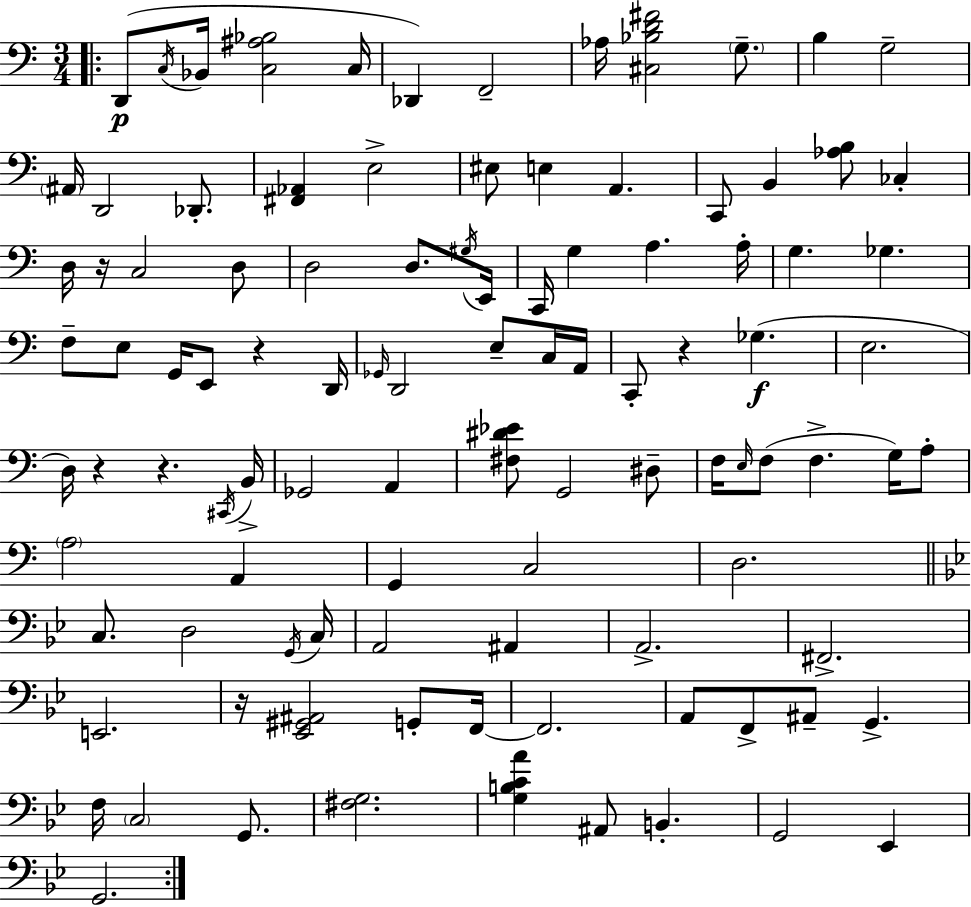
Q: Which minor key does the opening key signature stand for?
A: A minor